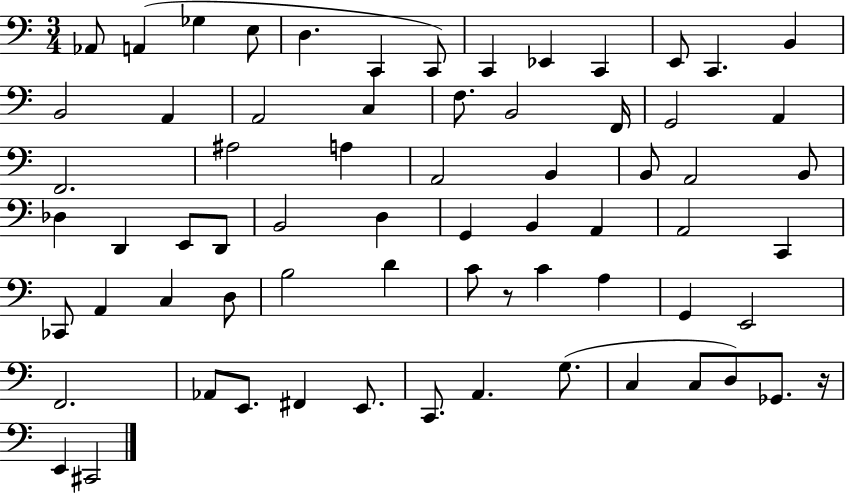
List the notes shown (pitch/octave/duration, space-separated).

Ab2/e A2/q Gb3/q E3/e D3/q. C2/q C2/e C2/q Eb2/q C2/q E2/e C2/q. B2/q B2/h A2/q A2/h C3/q F3/e. B2/h F2/s G2/h A2/q F2/h. A#3/h A3/q A2/h B2/q B2/e A2/h B2/e Db3/q D2/q E2/e D2/e B2/h D3/q G2/q B2/q A2/q A2/h C2/q Cb2/e A2/q C3/q D3/e B3/h D4/q C4/e R/e C4/q A3/q G2/q E2/h F2/h. Ab2/e E2/e. F#2/q E2/e. C2/e. A2/q. G3/e. C3/q C3/e D3/e Gb2/e. R/s E2/q C#2/h